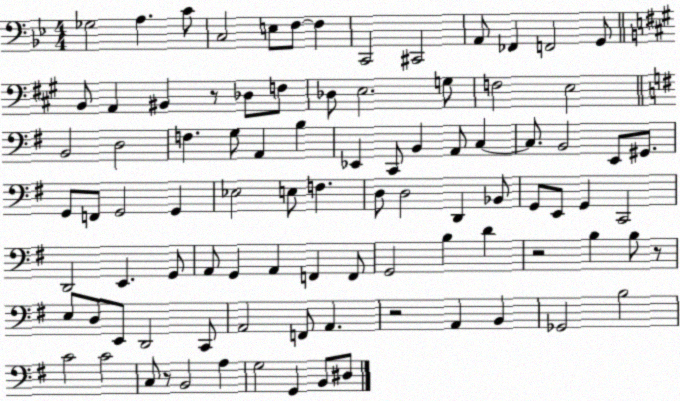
X:1
T:
M:4/4
L:1/8
K:Bb clef=bass
_G,4 A,3 C | C,4 =E, F,- F,2 | C,,4 ^C,,4 | A,, _F,,2 =F,,4 G,, ||
K:A clef=bass
B,, A,,2 ^B,,2 z _D, =F, | _D, E,6 =G, | =F,4 E,4 ||
K:G clef=bass
B,,4 D,4 | =F,3 G, A,,2 B,2 | _E,,2 C,, B,,2 A,, C,2- | C,3/2 B,,4 E,, ^G,,3/2 |
G,, =F,, G,,4 G,,2 | _E,4 =E, =F,3 | D, D,4 D,,2 _B,, | G,, E,, G,,2 C,,4 |
D,,4 E,,3 G,, | A,, G,,2 A,,2 =F,,2 =F,, | G,,4 B,2 D2 | z4 B,2 B, z |
E, D, E,, D,,4 C,, | A,,4 =F,, A,,3 | z4 A,,2 B,,2 | _G,,4 B,4 |
C4 C4 | C, z B,,4 A,2 | G,4 G,,2 B,, ^D, |]